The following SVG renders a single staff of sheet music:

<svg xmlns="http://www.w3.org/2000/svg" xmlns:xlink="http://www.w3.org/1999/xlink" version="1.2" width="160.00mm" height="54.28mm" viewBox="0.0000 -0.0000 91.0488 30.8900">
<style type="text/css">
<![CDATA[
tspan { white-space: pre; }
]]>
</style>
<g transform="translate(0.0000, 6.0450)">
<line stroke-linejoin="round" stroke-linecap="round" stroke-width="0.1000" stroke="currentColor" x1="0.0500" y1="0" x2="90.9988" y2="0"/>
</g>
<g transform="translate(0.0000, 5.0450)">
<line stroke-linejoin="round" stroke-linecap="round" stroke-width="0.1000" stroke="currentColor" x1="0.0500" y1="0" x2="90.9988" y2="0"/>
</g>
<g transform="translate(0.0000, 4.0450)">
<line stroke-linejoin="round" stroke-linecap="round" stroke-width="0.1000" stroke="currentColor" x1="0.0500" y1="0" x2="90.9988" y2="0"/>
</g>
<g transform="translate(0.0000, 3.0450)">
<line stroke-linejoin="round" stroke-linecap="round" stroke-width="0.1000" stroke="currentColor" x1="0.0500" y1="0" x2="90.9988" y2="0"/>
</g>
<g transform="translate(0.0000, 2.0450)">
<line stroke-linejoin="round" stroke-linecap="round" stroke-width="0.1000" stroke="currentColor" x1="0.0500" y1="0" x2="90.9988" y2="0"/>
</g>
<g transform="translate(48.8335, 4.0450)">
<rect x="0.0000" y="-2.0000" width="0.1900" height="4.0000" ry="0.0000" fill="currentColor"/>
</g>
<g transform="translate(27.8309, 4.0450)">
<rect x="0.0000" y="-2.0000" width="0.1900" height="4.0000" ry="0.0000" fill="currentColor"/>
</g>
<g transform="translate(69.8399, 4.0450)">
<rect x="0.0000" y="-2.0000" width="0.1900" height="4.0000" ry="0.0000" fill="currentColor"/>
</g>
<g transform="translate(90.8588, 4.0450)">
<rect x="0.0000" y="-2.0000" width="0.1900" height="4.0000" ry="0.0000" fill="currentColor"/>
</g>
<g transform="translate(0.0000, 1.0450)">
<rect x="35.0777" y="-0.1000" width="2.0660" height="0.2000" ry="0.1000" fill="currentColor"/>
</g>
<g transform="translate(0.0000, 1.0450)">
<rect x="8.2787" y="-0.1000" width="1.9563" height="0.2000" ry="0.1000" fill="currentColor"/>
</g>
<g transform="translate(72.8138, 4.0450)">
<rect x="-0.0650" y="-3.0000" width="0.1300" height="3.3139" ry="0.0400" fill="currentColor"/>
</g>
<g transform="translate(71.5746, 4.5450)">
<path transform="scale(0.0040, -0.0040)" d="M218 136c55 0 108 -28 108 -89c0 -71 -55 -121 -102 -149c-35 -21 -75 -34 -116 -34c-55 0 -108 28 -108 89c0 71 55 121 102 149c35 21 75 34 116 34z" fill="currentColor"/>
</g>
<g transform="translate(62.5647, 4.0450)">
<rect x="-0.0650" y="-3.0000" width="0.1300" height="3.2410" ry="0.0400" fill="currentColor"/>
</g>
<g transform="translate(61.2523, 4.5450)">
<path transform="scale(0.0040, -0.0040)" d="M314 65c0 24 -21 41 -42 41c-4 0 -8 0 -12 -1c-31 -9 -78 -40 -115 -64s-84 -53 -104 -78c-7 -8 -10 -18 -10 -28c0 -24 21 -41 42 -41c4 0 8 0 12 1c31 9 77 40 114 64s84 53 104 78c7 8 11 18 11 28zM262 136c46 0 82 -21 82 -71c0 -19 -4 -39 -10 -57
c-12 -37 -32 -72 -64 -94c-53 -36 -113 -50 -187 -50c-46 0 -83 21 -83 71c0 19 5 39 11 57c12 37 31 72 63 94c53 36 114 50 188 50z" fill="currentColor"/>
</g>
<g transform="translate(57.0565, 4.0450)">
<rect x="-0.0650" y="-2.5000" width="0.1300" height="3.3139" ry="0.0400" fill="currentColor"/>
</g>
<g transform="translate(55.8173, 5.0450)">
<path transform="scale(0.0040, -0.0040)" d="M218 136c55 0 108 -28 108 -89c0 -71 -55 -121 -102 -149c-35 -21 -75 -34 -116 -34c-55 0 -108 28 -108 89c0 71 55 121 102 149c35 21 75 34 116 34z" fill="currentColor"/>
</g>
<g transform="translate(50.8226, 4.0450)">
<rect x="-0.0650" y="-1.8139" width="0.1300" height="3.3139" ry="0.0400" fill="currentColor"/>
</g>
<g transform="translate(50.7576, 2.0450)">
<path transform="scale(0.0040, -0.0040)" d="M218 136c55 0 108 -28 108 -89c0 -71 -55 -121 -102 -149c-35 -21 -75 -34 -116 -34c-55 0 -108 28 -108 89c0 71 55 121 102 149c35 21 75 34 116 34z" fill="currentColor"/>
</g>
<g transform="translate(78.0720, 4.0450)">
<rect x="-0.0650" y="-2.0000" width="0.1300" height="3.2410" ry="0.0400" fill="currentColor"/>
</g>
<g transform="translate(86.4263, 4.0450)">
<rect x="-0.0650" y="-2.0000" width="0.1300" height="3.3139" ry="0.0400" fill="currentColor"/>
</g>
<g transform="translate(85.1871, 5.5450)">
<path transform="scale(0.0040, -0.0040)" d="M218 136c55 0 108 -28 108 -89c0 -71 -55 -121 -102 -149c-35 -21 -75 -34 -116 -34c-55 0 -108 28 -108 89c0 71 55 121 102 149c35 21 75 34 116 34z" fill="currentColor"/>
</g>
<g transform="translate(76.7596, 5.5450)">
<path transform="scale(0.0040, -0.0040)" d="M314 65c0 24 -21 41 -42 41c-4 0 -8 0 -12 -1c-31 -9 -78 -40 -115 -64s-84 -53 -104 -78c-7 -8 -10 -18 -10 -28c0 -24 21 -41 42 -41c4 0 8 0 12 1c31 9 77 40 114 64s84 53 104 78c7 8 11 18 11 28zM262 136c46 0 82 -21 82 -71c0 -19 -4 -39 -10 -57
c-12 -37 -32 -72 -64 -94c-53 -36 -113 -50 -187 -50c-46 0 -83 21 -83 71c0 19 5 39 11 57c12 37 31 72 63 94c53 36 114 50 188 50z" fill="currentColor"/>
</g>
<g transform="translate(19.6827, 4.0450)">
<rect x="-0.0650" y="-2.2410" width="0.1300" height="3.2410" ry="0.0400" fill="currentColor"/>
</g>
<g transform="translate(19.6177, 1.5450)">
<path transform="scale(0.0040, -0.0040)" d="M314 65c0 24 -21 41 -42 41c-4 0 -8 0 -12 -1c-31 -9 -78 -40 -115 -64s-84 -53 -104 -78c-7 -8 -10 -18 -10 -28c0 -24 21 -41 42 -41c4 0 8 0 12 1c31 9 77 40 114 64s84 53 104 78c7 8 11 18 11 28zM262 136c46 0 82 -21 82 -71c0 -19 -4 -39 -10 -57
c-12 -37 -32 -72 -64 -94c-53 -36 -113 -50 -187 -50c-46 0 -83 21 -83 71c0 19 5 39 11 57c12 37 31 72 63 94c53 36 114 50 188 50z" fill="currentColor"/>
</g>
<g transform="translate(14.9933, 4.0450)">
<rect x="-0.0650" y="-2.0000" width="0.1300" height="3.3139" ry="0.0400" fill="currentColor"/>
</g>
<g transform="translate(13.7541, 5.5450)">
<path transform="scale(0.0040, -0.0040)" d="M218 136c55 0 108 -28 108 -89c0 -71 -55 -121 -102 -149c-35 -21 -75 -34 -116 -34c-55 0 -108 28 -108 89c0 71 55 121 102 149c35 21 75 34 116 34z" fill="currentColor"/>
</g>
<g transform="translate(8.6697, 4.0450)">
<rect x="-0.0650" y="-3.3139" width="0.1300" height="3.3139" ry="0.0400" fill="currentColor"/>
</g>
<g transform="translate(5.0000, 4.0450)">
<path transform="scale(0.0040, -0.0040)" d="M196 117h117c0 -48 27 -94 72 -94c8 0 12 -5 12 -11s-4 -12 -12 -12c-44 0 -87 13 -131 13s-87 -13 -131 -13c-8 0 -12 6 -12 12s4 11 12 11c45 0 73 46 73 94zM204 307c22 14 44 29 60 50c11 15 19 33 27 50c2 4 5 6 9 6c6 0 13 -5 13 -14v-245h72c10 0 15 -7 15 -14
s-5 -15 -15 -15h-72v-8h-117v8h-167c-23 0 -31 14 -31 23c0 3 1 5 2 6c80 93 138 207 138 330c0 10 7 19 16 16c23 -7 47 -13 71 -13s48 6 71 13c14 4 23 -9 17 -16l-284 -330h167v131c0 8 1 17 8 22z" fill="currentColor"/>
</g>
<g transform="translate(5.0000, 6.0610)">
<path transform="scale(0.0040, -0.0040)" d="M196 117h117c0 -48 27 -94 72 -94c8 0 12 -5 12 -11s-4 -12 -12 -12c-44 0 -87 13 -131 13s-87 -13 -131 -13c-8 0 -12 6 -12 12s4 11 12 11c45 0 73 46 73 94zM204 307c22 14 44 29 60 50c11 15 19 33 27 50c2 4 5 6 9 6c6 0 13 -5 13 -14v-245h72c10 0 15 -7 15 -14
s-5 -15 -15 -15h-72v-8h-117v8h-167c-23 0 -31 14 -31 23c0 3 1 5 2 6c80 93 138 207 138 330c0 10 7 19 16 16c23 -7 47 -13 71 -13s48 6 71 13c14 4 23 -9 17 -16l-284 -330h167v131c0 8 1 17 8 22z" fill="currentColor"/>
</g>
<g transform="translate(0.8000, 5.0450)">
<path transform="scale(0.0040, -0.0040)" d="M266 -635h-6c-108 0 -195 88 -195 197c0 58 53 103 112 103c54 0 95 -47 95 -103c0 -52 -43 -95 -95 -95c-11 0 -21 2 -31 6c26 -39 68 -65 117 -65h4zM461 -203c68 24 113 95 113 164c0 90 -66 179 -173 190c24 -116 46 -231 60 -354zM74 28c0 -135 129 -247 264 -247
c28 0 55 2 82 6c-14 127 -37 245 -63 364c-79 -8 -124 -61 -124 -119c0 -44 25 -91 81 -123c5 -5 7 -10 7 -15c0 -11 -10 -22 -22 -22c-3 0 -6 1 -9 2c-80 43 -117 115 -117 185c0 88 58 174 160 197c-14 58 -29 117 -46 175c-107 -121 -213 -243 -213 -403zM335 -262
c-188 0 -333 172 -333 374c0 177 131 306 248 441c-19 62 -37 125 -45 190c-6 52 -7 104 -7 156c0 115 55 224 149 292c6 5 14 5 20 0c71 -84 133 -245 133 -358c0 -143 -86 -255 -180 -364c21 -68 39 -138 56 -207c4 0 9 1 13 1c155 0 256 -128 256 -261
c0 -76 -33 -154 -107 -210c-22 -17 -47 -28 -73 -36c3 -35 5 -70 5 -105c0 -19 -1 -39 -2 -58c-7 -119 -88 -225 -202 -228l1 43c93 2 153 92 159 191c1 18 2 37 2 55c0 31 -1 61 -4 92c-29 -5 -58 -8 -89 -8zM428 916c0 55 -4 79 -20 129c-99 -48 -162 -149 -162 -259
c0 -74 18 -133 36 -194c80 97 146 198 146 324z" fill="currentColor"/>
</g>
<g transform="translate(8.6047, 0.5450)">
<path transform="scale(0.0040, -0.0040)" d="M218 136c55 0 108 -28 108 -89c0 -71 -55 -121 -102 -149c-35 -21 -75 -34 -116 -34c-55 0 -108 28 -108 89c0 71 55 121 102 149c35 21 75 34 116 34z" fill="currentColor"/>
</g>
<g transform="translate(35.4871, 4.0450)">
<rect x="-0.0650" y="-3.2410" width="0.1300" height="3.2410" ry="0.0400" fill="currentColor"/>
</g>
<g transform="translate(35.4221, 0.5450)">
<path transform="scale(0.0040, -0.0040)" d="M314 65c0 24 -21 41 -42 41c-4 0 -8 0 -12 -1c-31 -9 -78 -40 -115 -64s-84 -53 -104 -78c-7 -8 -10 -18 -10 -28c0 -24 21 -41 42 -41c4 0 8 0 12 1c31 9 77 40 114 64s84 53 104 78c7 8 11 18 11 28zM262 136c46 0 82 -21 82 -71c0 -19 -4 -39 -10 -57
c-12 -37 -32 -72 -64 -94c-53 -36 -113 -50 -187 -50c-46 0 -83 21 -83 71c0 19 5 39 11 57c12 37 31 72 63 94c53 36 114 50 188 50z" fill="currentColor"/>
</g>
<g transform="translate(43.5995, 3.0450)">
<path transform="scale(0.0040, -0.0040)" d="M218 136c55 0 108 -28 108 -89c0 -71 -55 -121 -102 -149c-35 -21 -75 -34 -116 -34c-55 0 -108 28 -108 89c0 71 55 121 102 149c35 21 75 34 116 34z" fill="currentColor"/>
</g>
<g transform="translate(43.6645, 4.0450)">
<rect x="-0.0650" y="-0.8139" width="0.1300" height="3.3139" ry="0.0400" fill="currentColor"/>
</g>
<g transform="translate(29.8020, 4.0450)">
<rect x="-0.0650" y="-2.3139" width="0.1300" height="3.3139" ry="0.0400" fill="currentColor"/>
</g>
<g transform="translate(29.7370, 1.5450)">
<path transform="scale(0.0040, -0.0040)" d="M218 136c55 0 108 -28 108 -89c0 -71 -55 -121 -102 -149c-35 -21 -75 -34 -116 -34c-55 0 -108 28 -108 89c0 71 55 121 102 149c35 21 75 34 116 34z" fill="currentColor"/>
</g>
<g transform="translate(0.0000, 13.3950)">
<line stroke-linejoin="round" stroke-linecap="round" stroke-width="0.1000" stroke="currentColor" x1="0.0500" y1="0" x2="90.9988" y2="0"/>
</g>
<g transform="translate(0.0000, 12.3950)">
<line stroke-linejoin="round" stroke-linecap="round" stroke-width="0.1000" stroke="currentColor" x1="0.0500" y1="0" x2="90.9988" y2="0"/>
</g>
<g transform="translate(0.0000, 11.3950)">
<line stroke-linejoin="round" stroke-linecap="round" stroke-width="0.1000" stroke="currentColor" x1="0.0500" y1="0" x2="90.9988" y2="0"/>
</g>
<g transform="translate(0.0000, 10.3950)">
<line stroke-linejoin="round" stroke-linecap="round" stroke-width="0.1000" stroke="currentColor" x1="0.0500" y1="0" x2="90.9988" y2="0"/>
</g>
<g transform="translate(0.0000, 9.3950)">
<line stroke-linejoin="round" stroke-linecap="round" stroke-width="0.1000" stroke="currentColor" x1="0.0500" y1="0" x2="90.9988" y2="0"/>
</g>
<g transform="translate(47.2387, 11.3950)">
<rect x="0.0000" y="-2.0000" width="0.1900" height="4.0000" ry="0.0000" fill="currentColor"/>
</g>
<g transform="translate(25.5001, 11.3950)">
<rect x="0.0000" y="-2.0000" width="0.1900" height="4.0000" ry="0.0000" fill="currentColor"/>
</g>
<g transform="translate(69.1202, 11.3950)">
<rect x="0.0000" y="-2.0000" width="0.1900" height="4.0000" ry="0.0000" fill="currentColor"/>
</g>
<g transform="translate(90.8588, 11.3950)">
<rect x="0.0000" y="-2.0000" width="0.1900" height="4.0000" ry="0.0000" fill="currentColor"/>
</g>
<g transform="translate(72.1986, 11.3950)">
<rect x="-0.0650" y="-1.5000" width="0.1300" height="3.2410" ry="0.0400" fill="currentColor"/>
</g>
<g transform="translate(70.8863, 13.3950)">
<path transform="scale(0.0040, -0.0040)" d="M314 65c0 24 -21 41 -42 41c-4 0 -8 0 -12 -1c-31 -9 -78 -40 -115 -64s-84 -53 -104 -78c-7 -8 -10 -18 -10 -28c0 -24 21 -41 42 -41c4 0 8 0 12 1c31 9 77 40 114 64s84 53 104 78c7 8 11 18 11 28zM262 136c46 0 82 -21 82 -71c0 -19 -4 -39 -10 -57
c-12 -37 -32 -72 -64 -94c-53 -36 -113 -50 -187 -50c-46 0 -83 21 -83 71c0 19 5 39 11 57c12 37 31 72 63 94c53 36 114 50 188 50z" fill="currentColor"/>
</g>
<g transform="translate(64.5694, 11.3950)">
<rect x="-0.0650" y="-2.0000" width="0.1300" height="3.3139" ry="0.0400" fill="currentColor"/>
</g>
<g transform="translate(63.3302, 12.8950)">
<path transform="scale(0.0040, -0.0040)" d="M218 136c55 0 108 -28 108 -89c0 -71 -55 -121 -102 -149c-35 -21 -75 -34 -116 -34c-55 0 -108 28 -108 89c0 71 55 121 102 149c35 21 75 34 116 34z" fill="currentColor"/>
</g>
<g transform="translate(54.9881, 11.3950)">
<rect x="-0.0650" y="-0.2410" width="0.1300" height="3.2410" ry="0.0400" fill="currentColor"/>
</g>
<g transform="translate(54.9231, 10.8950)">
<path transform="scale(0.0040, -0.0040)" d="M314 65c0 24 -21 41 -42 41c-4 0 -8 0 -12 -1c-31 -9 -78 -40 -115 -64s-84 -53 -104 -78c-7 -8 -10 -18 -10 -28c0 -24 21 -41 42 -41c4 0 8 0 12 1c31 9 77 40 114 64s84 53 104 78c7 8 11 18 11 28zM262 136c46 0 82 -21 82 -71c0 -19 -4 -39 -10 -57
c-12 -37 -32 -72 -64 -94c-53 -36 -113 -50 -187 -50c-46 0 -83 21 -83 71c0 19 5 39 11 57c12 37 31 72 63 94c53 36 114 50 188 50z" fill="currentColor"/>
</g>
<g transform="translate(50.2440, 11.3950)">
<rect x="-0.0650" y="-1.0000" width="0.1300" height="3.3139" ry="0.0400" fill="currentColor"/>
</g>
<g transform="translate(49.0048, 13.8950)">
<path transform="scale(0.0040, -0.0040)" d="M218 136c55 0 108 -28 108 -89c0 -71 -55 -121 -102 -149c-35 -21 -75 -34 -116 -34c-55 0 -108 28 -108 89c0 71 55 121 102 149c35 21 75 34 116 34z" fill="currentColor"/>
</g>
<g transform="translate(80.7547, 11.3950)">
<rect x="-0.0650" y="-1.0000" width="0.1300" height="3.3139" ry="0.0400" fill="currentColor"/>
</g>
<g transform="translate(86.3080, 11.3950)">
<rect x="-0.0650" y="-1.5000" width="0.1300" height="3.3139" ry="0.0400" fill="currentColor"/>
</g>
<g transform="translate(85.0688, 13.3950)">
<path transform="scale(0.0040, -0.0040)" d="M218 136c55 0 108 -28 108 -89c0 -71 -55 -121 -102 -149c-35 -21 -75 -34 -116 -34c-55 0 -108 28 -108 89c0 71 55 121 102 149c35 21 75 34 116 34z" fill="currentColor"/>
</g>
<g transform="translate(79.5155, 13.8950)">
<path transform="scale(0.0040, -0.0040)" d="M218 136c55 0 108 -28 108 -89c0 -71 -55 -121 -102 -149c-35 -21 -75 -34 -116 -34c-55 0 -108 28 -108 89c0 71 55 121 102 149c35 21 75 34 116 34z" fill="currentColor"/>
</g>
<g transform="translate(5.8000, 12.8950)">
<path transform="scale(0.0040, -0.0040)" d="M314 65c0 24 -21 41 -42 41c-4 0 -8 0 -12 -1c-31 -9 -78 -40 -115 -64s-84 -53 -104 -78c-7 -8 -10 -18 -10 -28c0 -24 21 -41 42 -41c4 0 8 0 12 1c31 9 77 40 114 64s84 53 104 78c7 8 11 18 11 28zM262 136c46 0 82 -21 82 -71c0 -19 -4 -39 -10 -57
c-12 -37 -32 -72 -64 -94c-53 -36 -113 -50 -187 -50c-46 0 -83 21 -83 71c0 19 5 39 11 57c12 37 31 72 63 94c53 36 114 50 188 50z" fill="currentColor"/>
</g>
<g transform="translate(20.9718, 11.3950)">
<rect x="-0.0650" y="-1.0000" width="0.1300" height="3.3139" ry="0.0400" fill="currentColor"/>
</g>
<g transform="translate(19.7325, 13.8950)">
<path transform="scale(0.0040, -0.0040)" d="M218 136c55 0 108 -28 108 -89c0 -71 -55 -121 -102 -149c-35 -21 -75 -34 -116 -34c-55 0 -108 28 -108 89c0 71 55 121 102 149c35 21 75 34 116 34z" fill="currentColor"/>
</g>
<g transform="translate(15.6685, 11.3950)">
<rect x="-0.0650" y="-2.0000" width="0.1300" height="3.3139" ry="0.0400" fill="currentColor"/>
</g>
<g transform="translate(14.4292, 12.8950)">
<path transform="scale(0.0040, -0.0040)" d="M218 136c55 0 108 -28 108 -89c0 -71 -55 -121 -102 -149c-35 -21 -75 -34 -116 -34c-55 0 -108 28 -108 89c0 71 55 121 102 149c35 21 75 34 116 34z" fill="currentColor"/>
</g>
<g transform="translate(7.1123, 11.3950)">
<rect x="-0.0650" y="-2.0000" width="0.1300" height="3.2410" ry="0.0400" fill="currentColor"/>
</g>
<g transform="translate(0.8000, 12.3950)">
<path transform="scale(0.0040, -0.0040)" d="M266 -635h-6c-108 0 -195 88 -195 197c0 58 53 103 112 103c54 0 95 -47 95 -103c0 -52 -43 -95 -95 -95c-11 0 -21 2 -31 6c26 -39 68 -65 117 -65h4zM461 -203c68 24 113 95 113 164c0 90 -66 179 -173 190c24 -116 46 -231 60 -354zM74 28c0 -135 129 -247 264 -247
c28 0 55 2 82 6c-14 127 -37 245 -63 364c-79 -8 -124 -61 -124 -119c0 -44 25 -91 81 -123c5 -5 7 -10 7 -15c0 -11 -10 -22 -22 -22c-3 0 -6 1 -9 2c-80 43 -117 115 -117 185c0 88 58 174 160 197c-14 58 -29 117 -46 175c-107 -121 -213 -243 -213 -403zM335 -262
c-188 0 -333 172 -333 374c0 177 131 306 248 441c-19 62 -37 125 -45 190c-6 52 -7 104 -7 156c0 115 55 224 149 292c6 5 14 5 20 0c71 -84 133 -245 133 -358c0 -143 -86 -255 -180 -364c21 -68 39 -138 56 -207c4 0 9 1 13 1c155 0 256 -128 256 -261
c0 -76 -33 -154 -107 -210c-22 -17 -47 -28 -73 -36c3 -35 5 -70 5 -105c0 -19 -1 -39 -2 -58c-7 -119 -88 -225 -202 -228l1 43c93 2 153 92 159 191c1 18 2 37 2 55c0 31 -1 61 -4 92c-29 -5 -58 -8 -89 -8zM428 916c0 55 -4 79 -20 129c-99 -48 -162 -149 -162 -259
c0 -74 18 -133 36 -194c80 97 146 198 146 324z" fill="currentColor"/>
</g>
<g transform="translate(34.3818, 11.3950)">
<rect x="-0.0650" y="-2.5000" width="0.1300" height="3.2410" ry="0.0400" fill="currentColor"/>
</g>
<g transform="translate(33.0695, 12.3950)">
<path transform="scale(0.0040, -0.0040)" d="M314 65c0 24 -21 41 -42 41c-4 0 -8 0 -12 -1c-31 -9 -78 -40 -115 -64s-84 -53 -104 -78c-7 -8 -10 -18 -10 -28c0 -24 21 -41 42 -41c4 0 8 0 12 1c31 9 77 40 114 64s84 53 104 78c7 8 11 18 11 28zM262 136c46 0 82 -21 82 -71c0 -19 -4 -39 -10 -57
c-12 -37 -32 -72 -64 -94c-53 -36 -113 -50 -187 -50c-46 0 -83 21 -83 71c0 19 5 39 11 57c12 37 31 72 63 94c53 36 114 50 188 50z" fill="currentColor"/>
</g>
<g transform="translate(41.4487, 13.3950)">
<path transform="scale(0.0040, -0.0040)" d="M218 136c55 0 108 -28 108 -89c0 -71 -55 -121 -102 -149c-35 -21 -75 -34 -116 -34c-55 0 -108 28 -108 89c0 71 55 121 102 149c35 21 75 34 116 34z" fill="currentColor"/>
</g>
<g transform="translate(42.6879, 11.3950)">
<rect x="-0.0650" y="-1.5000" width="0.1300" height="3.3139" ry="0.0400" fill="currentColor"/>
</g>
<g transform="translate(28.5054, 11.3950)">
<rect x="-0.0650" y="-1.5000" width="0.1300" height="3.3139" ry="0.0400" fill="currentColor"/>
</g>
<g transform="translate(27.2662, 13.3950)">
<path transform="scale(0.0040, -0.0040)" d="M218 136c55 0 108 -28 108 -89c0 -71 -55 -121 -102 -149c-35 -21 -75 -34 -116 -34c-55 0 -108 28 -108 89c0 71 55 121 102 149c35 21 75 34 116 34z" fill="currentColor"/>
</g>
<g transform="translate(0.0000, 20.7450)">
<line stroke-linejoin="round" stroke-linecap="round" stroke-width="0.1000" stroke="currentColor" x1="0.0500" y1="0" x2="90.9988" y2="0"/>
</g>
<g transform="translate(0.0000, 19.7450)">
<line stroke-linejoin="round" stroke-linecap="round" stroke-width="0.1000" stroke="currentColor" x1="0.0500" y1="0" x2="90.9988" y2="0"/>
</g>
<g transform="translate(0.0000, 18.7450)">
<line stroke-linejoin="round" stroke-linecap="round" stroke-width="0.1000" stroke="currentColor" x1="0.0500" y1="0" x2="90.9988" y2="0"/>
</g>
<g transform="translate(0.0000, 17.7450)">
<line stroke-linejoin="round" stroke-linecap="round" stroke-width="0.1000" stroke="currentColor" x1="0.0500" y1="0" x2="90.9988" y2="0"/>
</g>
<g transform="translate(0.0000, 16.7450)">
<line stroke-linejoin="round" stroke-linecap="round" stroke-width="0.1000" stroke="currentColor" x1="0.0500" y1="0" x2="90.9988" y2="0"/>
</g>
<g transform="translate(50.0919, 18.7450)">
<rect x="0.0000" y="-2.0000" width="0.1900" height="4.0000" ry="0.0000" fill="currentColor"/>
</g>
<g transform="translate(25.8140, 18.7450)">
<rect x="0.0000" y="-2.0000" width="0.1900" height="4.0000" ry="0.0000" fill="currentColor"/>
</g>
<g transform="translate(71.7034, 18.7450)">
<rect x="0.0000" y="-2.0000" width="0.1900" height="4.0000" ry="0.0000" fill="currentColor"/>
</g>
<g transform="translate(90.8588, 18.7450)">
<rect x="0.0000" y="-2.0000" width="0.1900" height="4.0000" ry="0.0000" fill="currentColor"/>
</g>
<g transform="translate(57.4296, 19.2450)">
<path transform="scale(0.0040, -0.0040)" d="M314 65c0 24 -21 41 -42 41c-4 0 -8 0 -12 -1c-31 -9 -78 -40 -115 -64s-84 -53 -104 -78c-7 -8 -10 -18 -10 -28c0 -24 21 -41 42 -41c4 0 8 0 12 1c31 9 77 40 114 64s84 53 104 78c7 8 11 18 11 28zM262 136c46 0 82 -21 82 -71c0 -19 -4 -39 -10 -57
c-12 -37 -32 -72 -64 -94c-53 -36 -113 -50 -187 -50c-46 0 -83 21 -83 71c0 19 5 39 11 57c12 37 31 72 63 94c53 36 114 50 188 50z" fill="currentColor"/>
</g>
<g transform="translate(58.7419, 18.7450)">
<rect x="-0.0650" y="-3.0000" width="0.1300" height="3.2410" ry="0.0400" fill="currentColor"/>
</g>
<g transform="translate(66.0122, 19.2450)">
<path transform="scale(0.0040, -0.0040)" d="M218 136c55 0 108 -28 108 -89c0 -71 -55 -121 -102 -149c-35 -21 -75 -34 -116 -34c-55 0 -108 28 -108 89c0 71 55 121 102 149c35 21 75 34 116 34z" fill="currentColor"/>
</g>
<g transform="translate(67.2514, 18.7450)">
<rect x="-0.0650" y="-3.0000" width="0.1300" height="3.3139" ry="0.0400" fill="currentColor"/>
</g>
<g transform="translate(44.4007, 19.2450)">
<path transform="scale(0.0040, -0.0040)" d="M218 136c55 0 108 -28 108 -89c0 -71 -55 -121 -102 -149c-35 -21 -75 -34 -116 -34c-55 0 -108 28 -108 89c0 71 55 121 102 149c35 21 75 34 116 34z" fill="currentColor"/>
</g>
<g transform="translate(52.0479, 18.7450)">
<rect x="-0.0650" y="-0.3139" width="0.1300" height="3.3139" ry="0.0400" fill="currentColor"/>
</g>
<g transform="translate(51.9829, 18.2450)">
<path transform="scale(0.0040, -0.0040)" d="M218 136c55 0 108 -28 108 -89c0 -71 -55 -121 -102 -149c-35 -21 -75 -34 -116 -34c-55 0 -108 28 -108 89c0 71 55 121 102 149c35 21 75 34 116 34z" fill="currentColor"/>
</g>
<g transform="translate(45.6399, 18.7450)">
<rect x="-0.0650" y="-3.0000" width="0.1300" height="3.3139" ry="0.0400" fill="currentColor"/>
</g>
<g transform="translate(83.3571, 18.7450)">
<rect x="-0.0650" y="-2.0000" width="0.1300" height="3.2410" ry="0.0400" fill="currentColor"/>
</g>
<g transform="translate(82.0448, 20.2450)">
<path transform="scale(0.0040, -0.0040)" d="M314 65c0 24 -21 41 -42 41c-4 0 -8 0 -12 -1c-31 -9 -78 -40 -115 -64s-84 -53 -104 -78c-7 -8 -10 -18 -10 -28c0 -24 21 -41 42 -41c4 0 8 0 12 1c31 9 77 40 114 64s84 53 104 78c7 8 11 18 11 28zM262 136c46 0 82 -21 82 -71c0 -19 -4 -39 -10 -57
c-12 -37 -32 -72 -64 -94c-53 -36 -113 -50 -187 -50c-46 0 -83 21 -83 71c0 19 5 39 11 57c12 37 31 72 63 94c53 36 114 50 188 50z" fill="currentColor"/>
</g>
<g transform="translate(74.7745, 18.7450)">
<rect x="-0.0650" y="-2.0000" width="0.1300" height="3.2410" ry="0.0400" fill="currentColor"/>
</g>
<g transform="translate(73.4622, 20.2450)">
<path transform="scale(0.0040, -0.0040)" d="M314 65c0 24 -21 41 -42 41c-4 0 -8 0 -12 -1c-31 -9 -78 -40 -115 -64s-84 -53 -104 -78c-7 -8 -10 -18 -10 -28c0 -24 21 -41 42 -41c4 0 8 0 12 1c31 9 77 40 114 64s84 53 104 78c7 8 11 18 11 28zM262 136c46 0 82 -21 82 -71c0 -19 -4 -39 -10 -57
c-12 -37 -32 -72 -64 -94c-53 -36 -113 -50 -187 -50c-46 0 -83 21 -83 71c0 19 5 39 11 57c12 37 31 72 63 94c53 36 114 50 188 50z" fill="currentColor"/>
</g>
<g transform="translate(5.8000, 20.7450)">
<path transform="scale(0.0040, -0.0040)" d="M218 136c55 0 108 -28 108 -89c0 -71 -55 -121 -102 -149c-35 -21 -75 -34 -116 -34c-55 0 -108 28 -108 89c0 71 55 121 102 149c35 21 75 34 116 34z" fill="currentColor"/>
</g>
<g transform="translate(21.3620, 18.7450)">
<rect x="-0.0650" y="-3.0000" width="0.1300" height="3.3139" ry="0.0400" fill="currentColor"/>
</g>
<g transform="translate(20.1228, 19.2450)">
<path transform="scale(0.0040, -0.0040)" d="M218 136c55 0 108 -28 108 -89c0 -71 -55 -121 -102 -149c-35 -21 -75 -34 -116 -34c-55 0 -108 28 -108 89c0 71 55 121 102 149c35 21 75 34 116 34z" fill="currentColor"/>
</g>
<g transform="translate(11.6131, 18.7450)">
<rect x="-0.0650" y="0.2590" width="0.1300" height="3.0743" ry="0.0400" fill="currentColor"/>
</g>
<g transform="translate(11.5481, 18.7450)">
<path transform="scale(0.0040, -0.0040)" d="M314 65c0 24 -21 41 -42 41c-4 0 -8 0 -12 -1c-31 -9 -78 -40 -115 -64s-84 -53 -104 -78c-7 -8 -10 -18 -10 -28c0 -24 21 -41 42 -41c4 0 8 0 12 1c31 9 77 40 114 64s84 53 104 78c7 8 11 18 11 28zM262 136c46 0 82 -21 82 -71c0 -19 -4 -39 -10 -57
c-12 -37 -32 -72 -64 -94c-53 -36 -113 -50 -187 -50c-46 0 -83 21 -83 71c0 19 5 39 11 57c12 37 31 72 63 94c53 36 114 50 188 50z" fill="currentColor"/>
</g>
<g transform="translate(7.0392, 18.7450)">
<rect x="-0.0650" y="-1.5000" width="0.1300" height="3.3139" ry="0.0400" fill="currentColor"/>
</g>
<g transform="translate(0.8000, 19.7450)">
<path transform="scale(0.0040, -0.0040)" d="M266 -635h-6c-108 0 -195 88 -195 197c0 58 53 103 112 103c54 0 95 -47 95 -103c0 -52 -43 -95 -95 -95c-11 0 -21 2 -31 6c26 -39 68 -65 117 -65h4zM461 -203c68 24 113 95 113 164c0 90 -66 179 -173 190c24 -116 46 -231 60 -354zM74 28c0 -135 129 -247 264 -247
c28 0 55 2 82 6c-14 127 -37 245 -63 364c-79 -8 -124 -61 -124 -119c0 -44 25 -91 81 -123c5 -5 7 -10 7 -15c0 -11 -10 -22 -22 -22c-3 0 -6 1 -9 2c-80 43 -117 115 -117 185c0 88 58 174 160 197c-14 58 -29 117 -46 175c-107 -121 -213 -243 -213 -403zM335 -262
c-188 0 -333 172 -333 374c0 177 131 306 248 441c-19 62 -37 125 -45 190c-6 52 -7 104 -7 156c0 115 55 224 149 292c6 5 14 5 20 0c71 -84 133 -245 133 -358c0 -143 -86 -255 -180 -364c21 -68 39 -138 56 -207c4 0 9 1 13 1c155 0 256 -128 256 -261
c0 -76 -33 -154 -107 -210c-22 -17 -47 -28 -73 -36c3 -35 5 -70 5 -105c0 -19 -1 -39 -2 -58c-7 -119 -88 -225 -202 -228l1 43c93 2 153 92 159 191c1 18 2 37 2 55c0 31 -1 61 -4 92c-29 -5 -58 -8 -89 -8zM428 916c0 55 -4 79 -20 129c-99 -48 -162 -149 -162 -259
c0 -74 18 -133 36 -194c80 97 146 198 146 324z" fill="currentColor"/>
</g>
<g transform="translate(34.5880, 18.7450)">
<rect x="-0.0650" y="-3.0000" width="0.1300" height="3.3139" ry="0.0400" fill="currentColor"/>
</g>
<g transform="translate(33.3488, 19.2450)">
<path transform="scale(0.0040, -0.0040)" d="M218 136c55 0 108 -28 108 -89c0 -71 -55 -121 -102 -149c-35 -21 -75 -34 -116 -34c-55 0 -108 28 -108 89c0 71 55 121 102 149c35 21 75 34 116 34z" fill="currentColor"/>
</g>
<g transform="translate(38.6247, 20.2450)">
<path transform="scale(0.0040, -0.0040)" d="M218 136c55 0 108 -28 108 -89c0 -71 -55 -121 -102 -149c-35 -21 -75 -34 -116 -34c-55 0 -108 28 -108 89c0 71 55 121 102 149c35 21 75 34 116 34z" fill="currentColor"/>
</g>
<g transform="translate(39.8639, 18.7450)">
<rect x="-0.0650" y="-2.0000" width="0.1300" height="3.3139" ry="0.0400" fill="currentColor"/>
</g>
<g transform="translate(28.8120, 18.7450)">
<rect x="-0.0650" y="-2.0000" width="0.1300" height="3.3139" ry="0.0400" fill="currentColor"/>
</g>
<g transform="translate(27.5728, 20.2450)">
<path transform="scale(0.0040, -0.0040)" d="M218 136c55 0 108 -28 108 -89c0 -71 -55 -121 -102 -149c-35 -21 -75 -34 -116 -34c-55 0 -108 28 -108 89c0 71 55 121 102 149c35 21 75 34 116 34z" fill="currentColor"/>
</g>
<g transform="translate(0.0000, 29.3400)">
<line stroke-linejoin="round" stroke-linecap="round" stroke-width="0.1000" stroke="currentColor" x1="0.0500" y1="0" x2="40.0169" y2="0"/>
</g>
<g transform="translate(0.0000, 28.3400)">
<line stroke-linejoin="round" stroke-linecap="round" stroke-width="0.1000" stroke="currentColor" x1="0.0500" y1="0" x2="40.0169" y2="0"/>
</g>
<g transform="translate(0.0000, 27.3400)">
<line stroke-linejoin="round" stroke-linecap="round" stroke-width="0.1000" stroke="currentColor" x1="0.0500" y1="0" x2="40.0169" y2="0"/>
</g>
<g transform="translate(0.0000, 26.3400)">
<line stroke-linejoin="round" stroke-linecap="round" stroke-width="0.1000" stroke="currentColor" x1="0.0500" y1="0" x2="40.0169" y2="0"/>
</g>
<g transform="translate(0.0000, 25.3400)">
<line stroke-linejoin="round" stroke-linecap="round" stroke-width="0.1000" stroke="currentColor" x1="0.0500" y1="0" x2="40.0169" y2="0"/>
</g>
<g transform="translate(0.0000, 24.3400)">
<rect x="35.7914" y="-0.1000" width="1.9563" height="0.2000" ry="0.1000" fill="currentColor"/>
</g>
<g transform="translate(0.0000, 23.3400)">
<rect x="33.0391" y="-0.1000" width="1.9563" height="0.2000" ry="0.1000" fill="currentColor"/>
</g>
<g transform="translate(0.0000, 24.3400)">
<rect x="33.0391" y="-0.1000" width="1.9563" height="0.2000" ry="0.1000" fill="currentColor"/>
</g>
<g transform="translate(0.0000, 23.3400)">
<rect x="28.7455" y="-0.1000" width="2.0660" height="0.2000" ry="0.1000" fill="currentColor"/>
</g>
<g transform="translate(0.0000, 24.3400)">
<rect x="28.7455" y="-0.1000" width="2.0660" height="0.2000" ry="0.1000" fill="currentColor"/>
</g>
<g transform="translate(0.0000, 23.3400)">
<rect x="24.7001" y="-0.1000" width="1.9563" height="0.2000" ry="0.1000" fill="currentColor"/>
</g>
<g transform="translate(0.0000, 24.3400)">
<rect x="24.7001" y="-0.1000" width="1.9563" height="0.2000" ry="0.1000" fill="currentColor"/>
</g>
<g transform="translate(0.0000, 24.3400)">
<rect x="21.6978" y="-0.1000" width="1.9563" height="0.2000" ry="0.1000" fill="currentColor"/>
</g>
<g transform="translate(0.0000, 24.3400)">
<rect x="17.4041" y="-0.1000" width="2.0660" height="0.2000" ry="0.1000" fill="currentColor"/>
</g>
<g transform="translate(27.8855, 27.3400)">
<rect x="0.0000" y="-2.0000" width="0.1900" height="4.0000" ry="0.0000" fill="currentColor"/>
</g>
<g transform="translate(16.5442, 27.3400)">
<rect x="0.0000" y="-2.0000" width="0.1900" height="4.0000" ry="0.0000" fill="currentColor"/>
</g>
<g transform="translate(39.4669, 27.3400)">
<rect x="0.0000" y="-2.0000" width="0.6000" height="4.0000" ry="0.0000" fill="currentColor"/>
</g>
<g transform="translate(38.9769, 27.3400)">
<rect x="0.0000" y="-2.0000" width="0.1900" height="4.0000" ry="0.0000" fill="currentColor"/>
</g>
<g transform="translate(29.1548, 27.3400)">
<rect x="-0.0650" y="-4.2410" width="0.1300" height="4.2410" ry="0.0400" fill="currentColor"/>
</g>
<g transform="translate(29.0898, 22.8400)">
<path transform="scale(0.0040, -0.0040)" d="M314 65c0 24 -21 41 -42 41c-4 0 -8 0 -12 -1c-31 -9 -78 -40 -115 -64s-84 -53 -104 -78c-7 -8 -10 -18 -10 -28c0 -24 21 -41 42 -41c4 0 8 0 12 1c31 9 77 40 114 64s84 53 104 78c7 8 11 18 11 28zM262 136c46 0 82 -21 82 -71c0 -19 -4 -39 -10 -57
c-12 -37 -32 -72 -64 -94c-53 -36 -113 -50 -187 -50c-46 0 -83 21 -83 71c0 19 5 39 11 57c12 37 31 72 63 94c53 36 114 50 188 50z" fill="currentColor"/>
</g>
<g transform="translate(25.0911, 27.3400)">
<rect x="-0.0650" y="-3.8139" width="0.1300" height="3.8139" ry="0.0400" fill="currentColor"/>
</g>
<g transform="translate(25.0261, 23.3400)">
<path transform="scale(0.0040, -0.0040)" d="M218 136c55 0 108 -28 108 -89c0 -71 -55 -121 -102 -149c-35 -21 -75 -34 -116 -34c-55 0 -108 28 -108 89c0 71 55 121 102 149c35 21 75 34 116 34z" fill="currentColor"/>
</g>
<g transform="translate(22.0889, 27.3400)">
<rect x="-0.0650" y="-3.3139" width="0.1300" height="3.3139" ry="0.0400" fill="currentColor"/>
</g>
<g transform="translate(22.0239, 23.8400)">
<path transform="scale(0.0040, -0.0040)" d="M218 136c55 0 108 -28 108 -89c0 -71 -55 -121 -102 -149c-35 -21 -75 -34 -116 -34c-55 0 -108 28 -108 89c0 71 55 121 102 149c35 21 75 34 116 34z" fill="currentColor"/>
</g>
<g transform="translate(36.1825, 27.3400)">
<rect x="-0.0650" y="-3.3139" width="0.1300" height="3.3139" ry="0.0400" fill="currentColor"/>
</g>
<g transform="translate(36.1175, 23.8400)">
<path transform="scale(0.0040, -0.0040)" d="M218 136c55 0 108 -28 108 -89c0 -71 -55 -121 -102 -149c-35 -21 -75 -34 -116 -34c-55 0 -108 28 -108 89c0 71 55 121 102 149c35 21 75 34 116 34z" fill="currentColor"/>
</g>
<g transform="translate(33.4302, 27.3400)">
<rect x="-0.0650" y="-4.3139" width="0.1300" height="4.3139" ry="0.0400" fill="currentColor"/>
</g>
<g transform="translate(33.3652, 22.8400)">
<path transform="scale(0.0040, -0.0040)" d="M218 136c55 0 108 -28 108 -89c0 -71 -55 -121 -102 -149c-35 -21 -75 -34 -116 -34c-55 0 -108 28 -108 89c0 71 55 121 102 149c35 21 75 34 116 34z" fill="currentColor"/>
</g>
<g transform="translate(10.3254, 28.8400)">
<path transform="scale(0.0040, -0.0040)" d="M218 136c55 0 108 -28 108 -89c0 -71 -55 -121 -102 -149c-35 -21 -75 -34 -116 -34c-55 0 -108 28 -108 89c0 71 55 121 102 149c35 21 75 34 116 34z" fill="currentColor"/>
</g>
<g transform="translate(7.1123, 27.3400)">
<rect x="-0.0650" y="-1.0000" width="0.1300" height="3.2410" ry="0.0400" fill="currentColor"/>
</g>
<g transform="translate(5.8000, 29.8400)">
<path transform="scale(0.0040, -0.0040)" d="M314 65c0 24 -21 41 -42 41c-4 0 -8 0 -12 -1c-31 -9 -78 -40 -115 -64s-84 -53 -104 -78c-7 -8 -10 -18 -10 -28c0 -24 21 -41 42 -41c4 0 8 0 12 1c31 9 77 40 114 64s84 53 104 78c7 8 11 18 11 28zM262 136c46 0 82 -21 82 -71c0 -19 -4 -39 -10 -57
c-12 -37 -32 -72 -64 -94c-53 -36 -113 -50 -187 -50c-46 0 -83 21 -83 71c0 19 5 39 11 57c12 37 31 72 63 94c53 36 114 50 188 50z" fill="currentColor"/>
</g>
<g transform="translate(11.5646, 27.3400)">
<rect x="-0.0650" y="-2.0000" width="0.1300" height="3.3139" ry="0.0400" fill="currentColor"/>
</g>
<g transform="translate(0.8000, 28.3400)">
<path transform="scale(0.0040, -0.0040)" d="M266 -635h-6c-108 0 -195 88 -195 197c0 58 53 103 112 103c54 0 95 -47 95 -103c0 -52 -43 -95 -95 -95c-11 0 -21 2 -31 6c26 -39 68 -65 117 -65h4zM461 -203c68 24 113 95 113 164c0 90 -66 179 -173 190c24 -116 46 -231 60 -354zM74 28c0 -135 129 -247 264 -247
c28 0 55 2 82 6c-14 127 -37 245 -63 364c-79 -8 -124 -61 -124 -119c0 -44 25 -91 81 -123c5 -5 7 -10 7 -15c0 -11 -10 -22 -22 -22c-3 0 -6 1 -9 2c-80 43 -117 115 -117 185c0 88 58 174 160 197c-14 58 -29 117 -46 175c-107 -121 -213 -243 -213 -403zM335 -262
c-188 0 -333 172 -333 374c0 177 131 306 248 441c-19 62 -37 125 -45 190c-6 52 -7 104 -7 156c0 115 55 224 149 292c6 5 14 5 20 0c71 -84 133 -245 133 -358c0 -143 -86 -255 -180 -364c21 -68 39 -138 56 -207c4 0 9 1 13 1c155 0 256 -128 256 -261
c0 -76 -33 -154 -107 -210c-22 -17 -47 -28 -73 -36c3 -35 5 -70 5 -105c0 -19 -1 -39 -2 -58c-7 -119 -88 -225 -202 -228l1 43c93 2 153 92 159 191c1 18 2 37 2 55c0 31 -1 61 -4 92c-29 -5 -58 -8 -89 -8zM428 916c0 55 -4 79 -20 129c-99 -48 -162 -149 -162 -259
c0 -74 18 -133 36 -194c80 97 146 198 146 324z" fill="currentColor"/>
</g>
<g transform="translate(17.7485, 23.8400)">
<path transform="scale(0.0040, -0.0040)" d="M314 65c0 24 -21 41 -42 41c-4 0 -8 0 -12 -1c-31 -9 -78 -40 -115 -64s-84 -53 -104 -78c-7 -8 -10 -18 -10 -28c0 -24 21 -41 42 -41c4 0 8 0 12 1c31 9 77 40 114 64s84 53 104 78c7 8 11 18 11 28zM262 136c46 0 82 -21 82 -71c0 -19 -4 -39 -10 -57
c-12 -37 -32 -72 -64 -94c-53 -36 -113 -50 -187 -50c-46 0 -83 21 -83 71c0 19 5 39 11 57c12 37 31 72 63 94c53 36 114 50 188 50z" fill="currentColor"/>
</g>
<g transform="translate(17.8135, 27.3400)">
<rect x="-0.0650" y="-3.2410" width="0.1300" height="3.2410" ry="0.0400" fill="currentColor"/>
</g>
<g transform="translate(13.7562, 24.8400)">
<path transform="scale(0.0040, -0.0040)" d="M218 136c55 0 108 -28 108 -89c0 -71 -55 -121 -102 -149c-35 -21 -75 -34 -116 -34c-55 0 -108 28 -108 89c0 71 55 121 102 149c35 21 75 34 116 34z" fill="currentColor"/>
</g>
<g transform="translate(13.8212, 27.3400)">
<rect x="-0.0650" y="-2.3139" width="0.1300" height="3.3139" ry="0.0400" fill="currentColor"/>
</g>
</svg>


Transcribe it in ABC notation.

X:1
T:
M:4/4
L:1/8
K:C
b2 F2 g4 | g2 b4 d2 | f2 G2 A4 | A2 F4 F2 |
F4 F2 D2 | E2 G4 E2 | D2 c4 F2 | E4 D2 E2 |
E2 B4 A2 | F2 A2 F2 A2 | c2 A4 A2 | F4 F4 |
D4 F2 g2 | b4 b2 c'2 | d'4 d'2 b2 |]